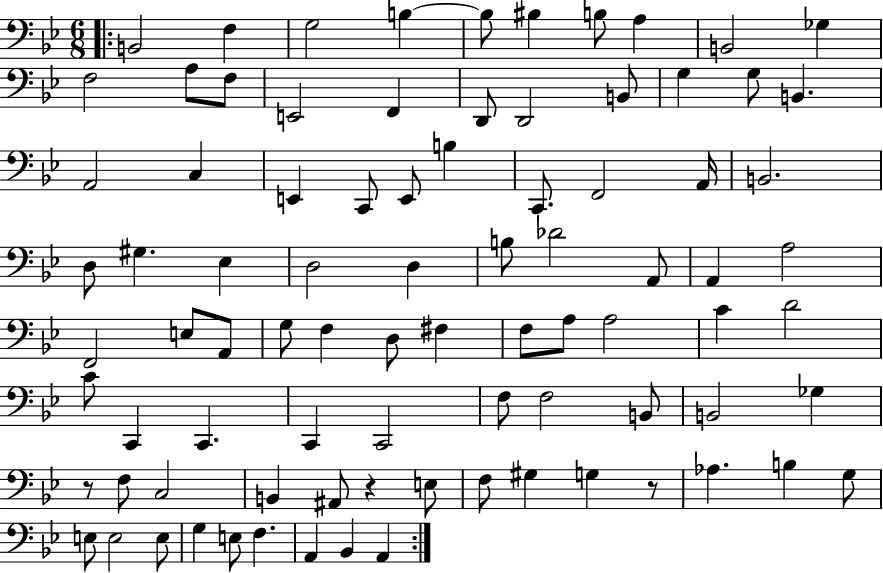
{
  \clef bass
  \numericTimeSignature
  \time 6/8
  \key bes \major
  \repeat volta 2 { \bar ".|:" b,2 f4 | g2 b4~ | b8 bis4 b8 a4 | b,2 ges4 | \break f2 a8 f8 | e,2 f,4 | d,8 d,2 b,8 | g4 g8 b,4. | \break a,2 c4 | e,4 c,8 e,8 b4 | c,8. f,2 a,16 | b,2. | \break d8 gis4. ees4 | d2 d4 | b8 des'2 a,8 | a,4 a2 | \break f,2 e8 a,8 | g8 f4 d8 fis4 | f8 a8 a2 | c'4 d'2 | \break c'8 c,4 c,4. | c,4 c,2 | f8 f2 b,8 | b,2 ges4 | \break r8 f8 c2 | b,4 ais,8 r4 e8 | f8 gis4 g4 r8 | aes4. b4 g8 | \break e8 e2 e8 | g4 e8 f4. | a,4 bes,4 a,4 | }
}